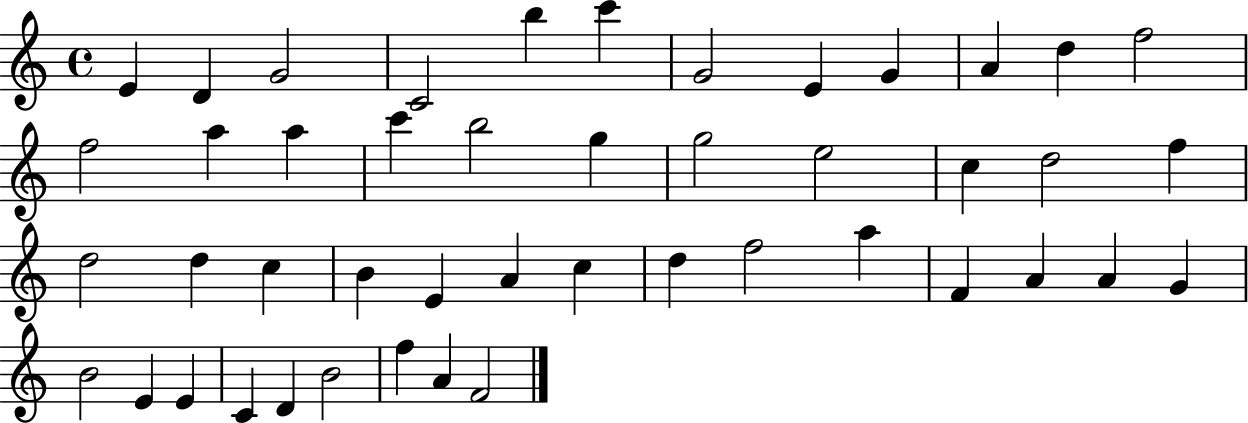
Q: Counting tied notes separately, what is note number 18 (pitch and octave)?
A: G5